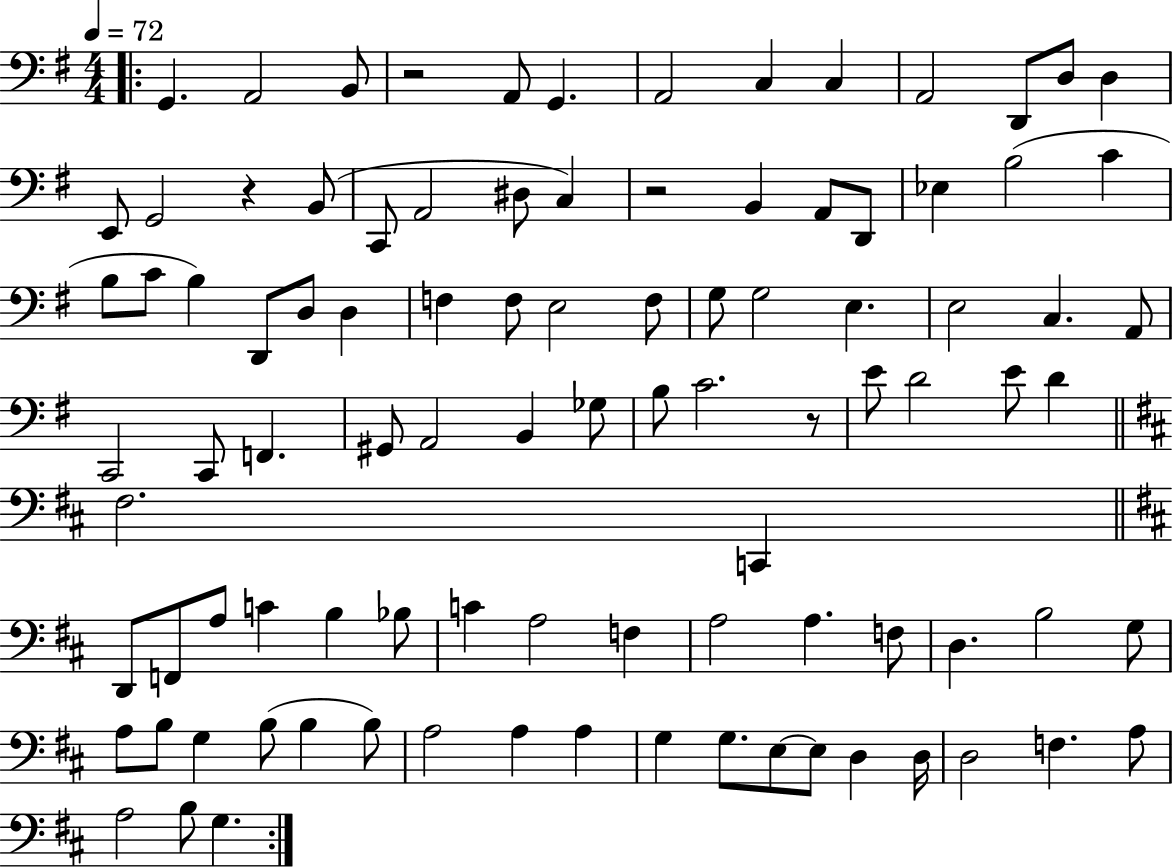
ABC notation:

X:1
T:
M:4/4
L:1/8
Q:1/4=72
K:G clef=bass
|: G,,3 A,,4 B,, | z4 A,, G,,3 | A,,4 C,2 C,2 | A,,4 D,, D, D,2 |
E,, G,,4 z2 (B,, | C,, A,,4 ^D, C,2) | z4 B,,2 A,, D,, | _E,2 (B,4 C2 |
B, C B,2) D,, D, D,2 | =F,2 =F, E,4 =F, | G, G,4 E,3 | E,4 C,3 A,, |
C,,4 C,, =F,,3 | ^G,, A,,4 B,,2 _G, | B, C6 z | E D4 E D2 ||
K:D clef=bass
F,6 =C,,2 ||
K:Bm clef=bass
D,, =F,, A, =C2 B,2 _B, | =C2 A,4 =F,2 | A,4 A,3 =F, | D,3 B,4 G, |
A, B, G,2 (B, B,2 B,) | A,4 A,2 A,2 | G,2 G,3/2 E,- E, D,2 D,/2 | D,4 =F,3 A, |
A,4 B, G,3 :|